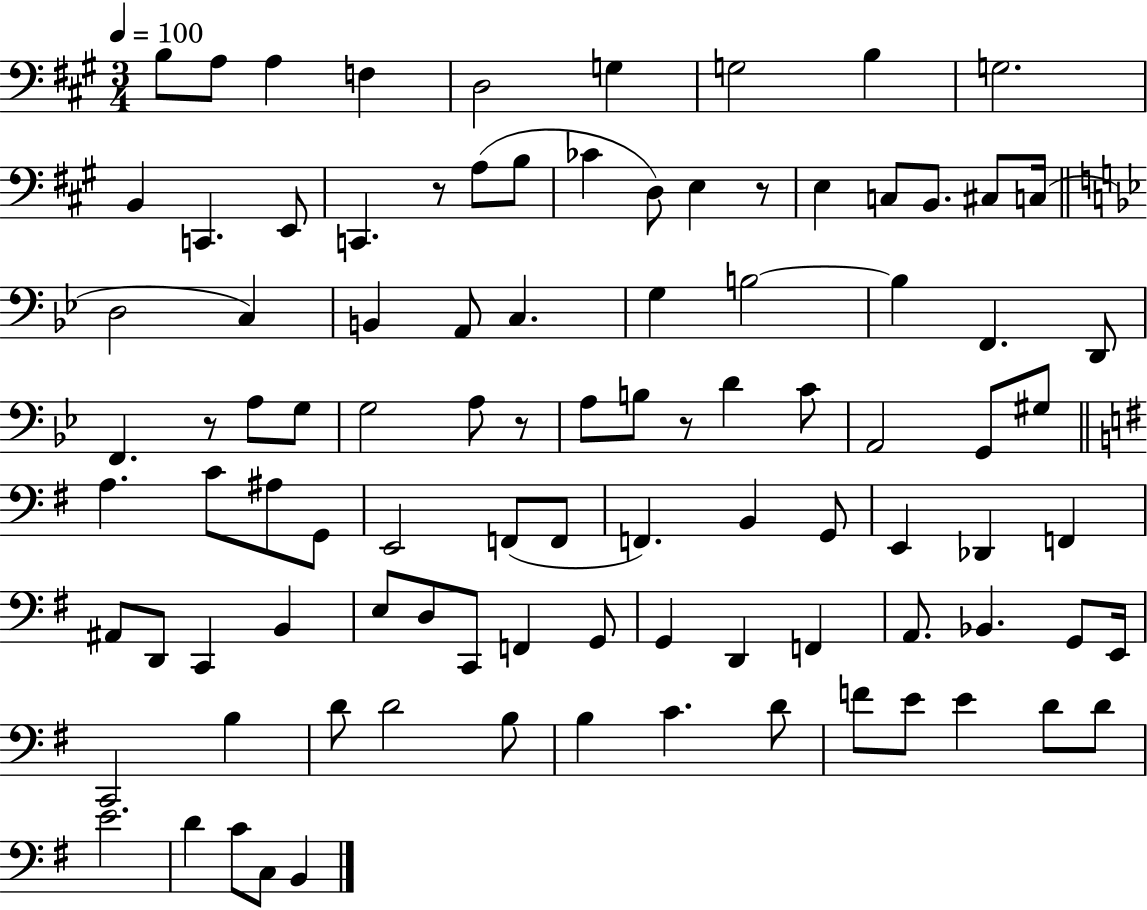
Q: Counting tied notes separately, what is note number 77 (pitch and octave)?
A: D4